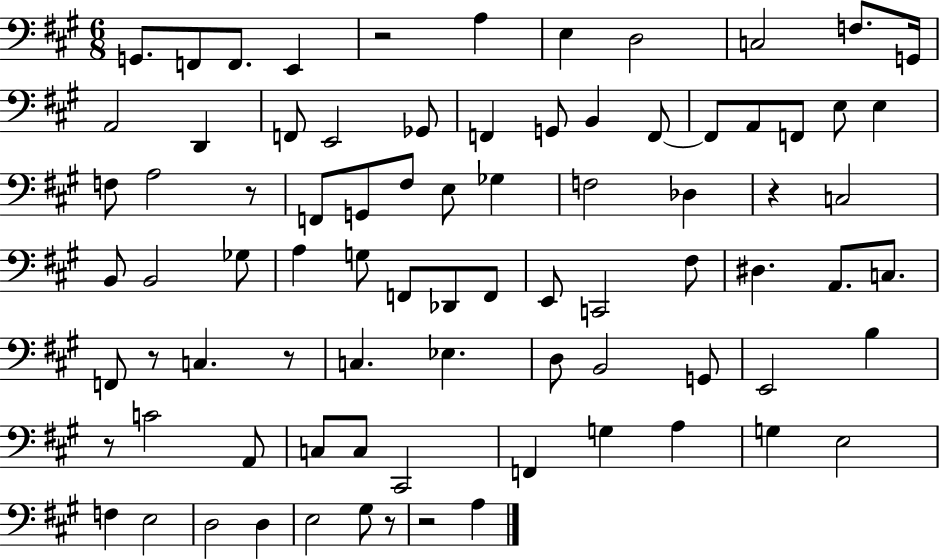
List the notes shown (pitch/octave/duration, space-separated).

G2/e. F2/e F2/e. E2/q R/h A3/q E3/q D3/h C3/h F3/e. G2/s A2/h D2/q F2/e E2/h Gb2/e F2/q G2/e B2/q F2/e F2/e A2/e F2/e E3/e E3/q F3/e A3/h R/e F2/e G2/e F#3/e E3/e Gb3/q F3/h Db3/q R/q C3/h B2/e B2/h Gb3/e A3/q G3/e F2/e Db2/e F2/e E2/e C2/h F#3/e D#3/q. A2/e. C3/e. F2/e R/e C3/q. R/e C3/q. Eb3/q. D3/e B2/h G2/e E2/h B3/q R/e C4/h A2/e C3/e C3/e C#2/h F2/q G3/q A3/q G3/q E3/h F3/q E3/h D3/h D3/q E3/h G#3/e R/e R/h A3/q